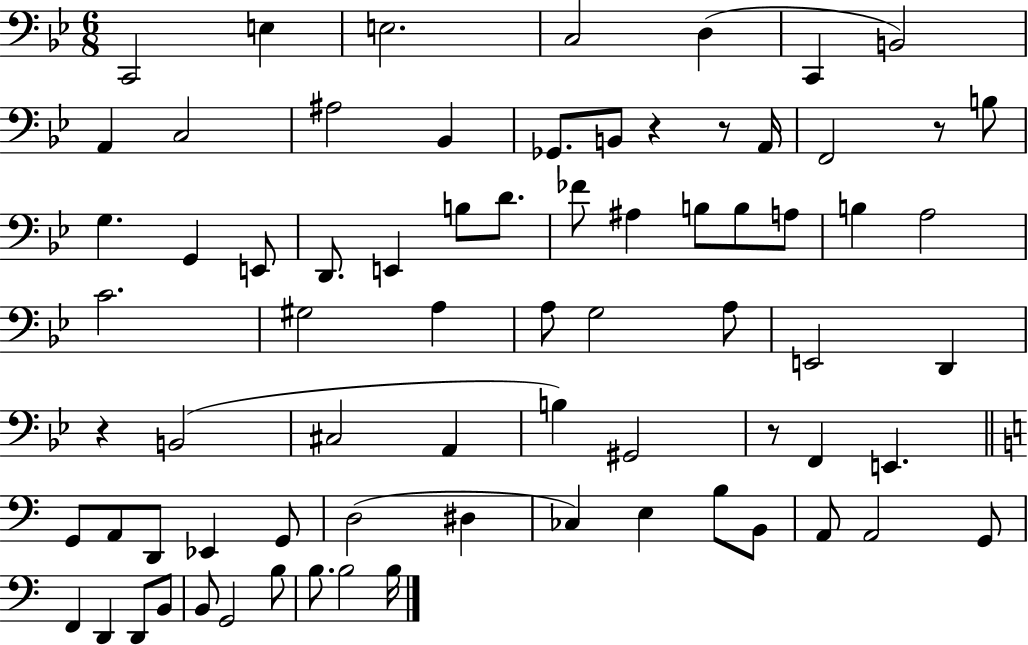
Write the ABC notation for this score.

X:1
T:
M:6/8
L:1/8
K:Bb clef=bass
C,,4 =E,2 | =E,6 | C,4 (D,2 | C,,2 =B,,4) |
A,,2 C,4 | ^A,4 B,,2 | _G,,3/2 =B,, z2 z A,,/2 | F,,4 z =B, |
G,3 G,,2 =E,, | D,,3/2 =E,,2 =B, D3/2 | _F ^A,2 =B, =B, =A, | =B,2 A,4 |
C6 | ^G,4 A,2 | A, G,4 A, | =E,,4 D,,2 |
z2 (=B,,4 | ^C,4 A,,2 | =B,2) ^G,,4 | z F,,2 =E,,3 ||
K:C clef=bass
G,, A,, D,, _E,,2 G,, | (D,4 ^D,2 | _C,2) E,2 B, B,, | A,, A,,4 G,, |
F,,2 D,,2 D,, B,, | B,, G,,4 B, | B,3/2 B,4 B,/2 |]